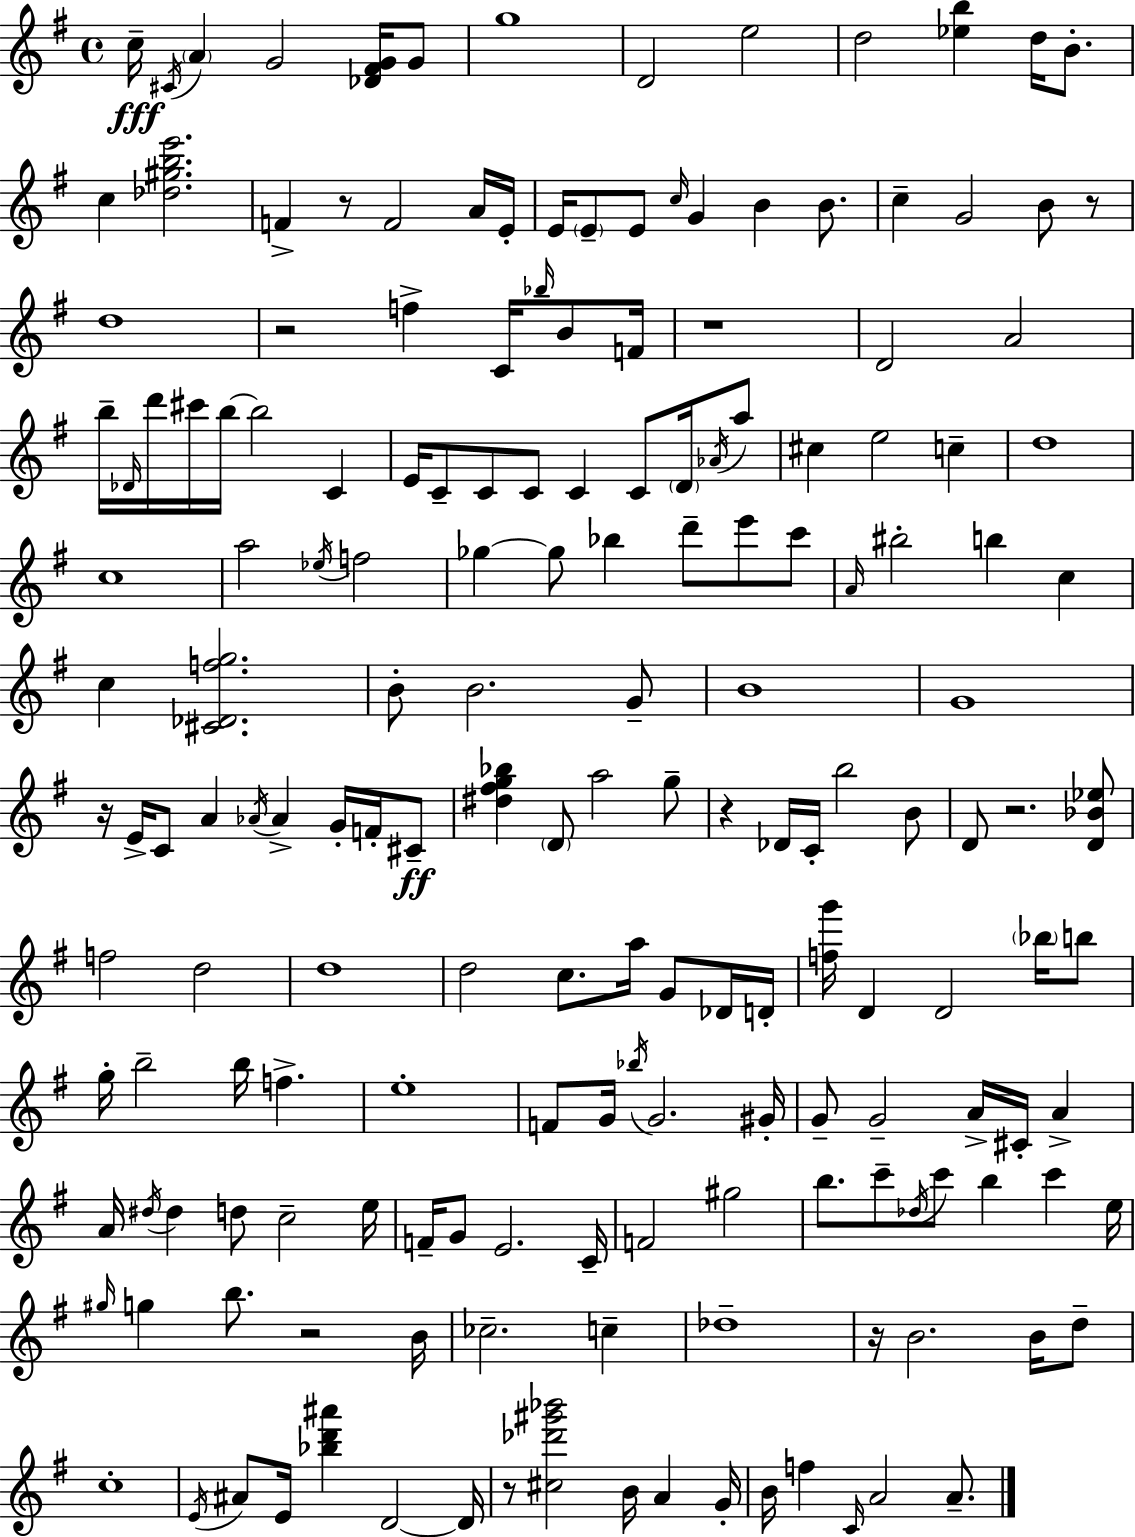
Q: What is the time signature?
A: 4/4